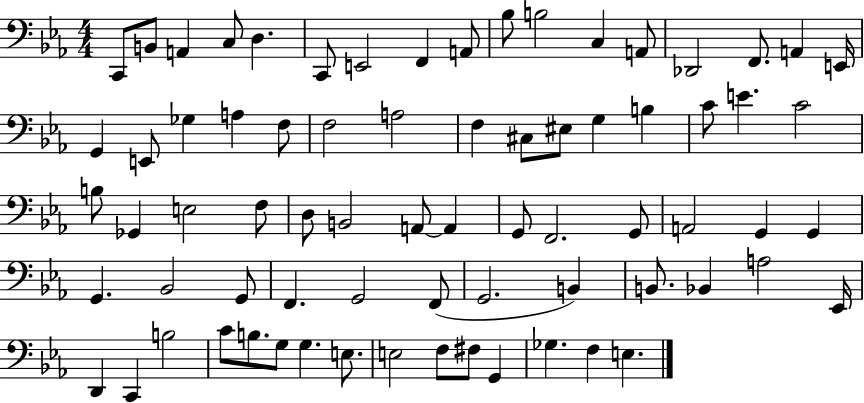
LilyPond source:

{
  \clef bass
  \numericTimeSignature
  \time 4/4
  \key ees \major
  c,8 b,8 a,4 c8 d4. | c,8 e,2 f,4 a,8 | bes8 b2 c4 a,8 | des,2 f,8. a,4 e,16 | \break g,4 e,8 ges4 a4 f8 | f2 a2 | f4 cis8 eis8 g4 b4 | c'8 e'4. c'2 | \break b8 ges,4 e2 f8 | d8 b,2 a,8~ a,4 | g,8 f,2. g,8 | a,2 g,4 g,4 | \break g,4. bes,2 g,8 | f,4. g,2 f,8( | g,2. b,4) | b,8. bes,4 a2 ees,16 | \break d,4 c,4 b2 | c'8 b8. g8 g4. e8. | e2 f8 fis8 g,4 | ges4. f4 e4. | \break \bar "|."
}